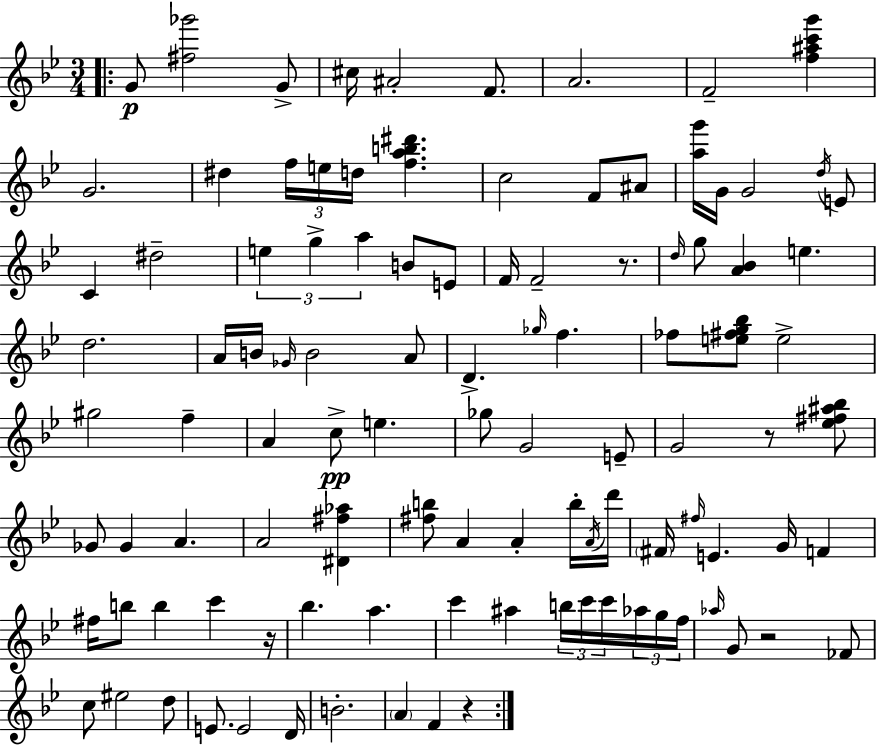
X:1
T:
M:3/4
L:1/8
K:Bb
|: !p!G [^f_g']4 !accent!=G | ^c/2 .^A4 F3/2 | A6 | !tenuto!F4 [f^ac'g']2 |
G6 | ^d2 (3f/2 =e/2 =d/2 [fa=b^d']3 | c4 F ^A | [ag']/2 G/2 G4 {/d/2} =E |
C2 !tenuto!^d4 | (3=e2 !accent!g2 a2 =B =E | F/2 !tenuto!F4 z3/2 | {d/2} g [AB]2 =e3 |
d6 | A/2 =B/2 {_G/2} =B4 A | !accent!D3 {_g/2} f3 | _f [=e^fgb] !accent!=e4 |
^g4 !tenuto!f2 | A2 !pp!!accent!c =e3 | _g =G4 !tenuto!=E | G4 z [e^f^ab] |
_G _G2 A3 | A4 [^D^f_a]2 | [^f=b] A2 .A2 .=b/2 {/A/2} d'/2 | ^F/2 {^f/2} =E3 G/2 =F2 |
^f/2 =b =b2 c'2 z/2 | b3 a3 | c'2 ^a2 (3=b/2 c'/2 c'/2 (3_a/2 g/2 f/2 | {_a/2} G z4 _F |
c ^e4 d | =E3/2 =E4 D/2 | .=B6 | A2 F2 z2 :|